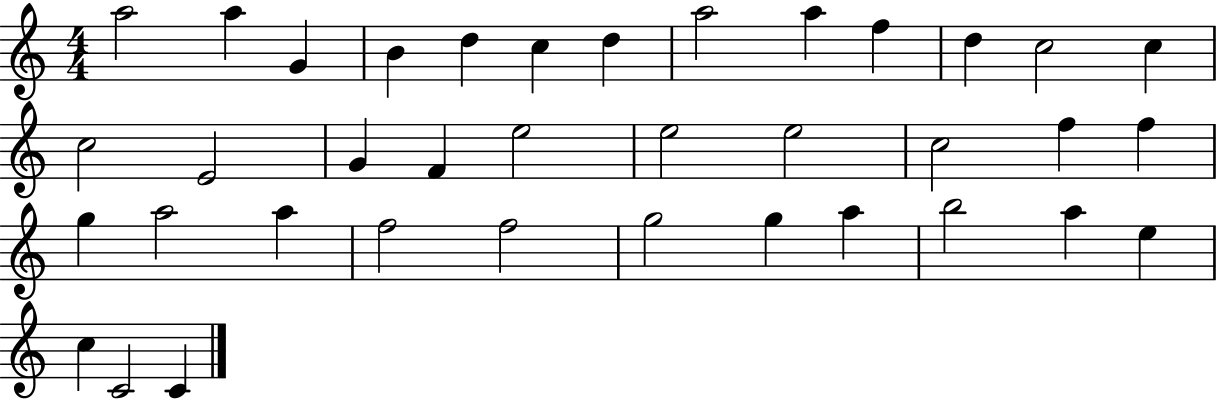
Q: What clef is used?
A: treble